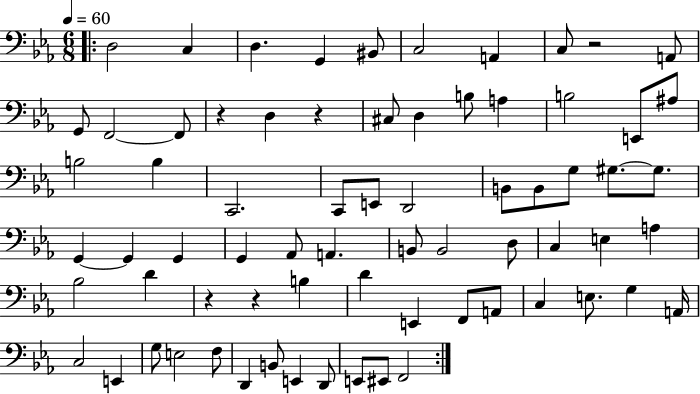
X:1
T:
M:6/8
L:1/8
Q:1/4=60
K:Eb clef=bass
|: D,4 C,2 | D,3 G,,2 ^B,, | C,4 =A,,2 | C, z4 =A,, |
G,, F,,4- F,, | z2 D,2 z2 | ^C, D,2 =B, =A,2 | =B,4 =E,, ^A, |
=B,4 =B,2 | C,,6 | C,, =E,, D,,4 | =B,, =B,, G, ^G,3/2- ^G,3/2 |
G,,2- G,,2 G,,2 | G,,2 A,, =A,,3 | =B,, =B,,4 D, | C,2 =E,2 =A,2 |
B,4 D2 | z2 z2 =B,2 | D2 =E,,2 F,, =A,, | C,2 =E,3/2 G,2 =A,,/2 |
C,4 =E,,2 | G, =E,4 F, | D,,2 =B,, =E,,2 D,, | =E,, ^E,, F,,4 :|